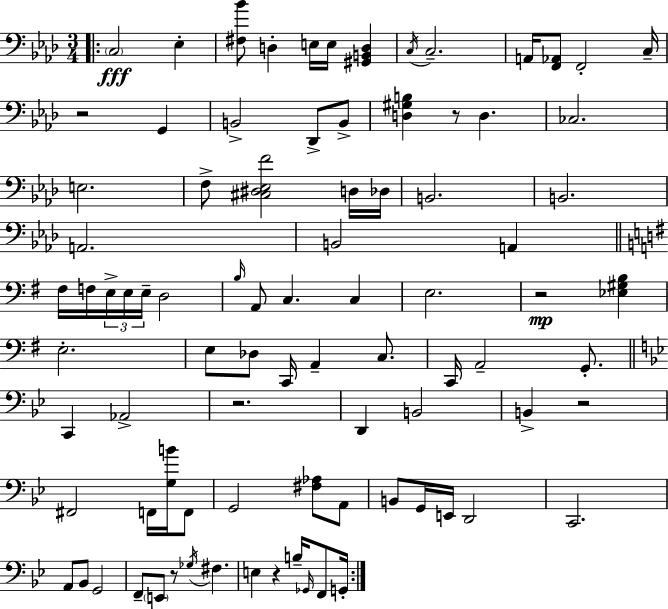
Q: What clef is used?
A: bass